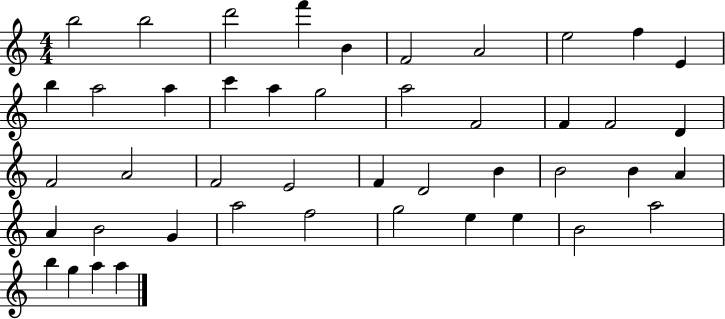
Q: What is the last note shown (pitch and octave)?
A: A5